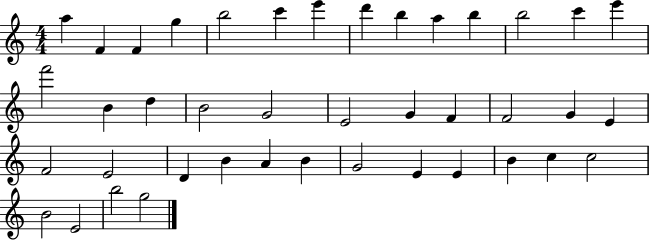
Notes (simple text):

A5/q F4/q F4/q G5/q B5/h C6/q E6/q D6/q B5/q A5/q B5/q B5/h C6/q E6/q F6/h B4/q D5/q B4/h G4/h E4/h G4/q F4/q F4/h G4/q E4/q F4/h E4/h D4/q B4/q A4/q B4/q G4/h E4/q E4/q B4/q C5/q C5/h B4/h E4/h B5/h G5/h